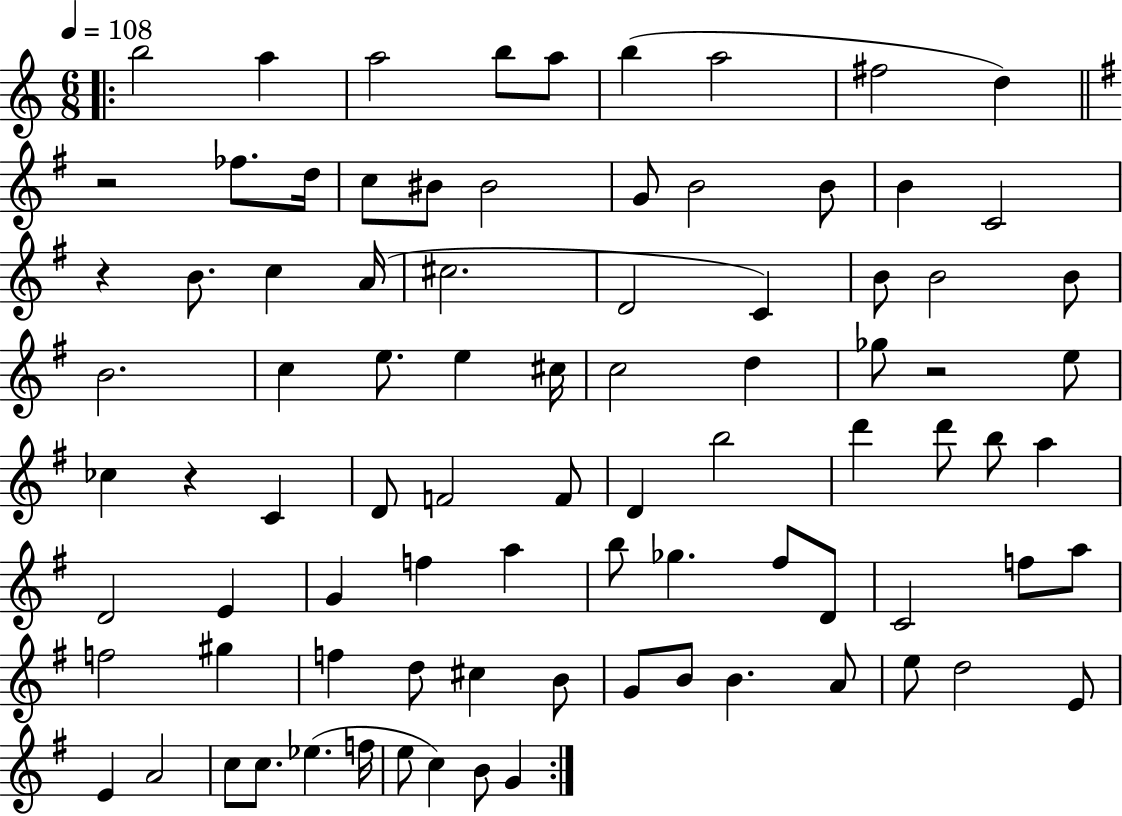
B5/h A5/q A5/h B5/e A5/e B5/q A5/h F#5/h D5/q R/h Fb5/e. D5/s C5/e B#4/e B#4/h G4/e B4/h B4/e B4/q C4/h R/q B4/e. C5/q A4/s C#5/h. D4/h C4/q B4/e B4/h B4/e B4/h. C5/q E5/e. E5/q C#5/s C5/h D5/q Gb5/e R/h E5/e Cb5/q R/q C4/q D4/e F4/h F4/e D4/q B5/h D6/q D6/e B5/e A5/q D4/h E4/q G4/q F5/q A5/q B5/e Gb5/q. F#5/e D4/e C4/h F5/e A5/e F5/h G#5/q F5/q D5/e C#5/q B4/e G4/e B4/e B4/q. A4/e E5/e D5/h E4/e E4/q A4/h C5/e C5/e. Eb5/q. F5/s E5/e C5/q B4/e G4/q